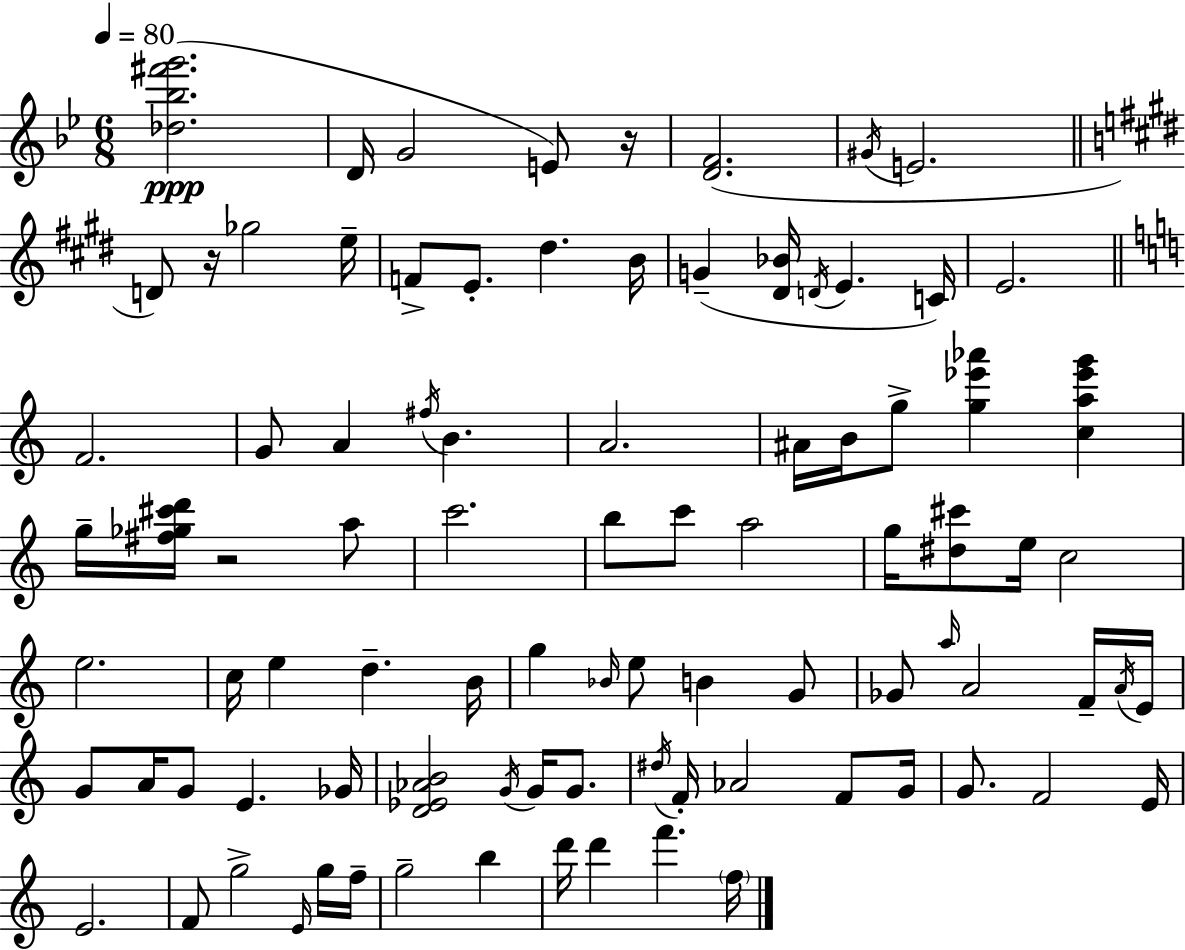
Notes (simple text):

[Db5,Bb5,F#6,G6]/h. D4/s G4/h E4/e R/s [D4,F4]/h. {G#4/s} E4/h. D4/e R/s Gb5/h E5/s F4/e E4/e. D#5/q. B4/s G4/q [D#4,Bb4]/s {D4/s} E4/q. C4/s E4/h. F4/h. G4/e A4/q {F#5/s} B4/q. A4/h. A#4/s B4/s G5/e [G5,Eb6,Ab6]/q [C5,A5,Eb6,G6]/q G5/s [F#5,Gb5,C#6,D6]/s R/h A5/e C6/h. B5/e C6/e A5/h G5/s [D#5,C#6]/e E5/s C5/h E5/h. C5/s E5/q D5/q. B4/s G5/q {Bb4/s} E5/e B4/q G4/e Gb4/e {A5/s} A4/h F4/s {A4/s} E4/s G4/e A4/s G4/e E4/q. Gb4/s [D4,Eb4,Ab4,B4]/h {G4/s} G4/s G4/e. {D#5/s} F4/s Ab4/h F4/e G4/s G4/e. F4/h E4/s E4/h. F4/e G5/h {E4/s} G5/s F5/s G5/h B5/q D6/s D6/q F6/q. F5/s